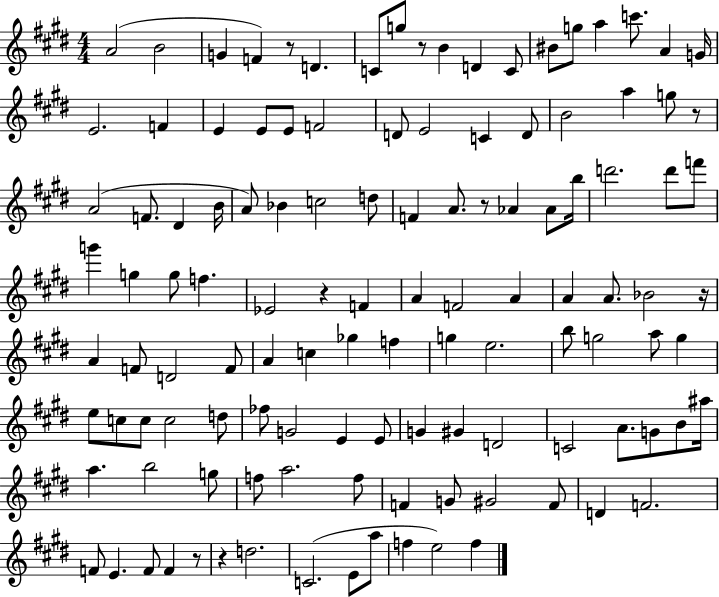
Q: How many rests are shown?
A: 8